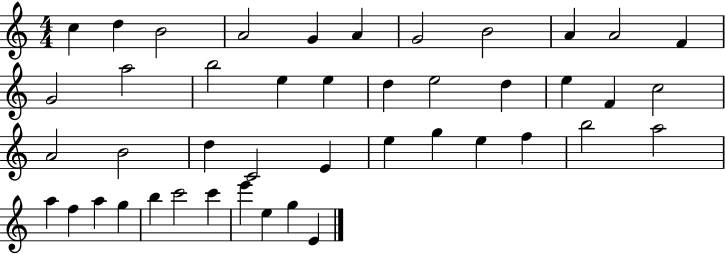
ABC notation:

X:1
T:
M:4/4
L:1/8
K:C
c2 d2 B4 | A4 G2 A2 | G4 B4 | A2 A4 F2 |
G4 a4 | b4 e2 e2 | d2 e4 d2 | e2 F2 c4 |
A4 B4 | d2 C4 E2 | e2 g2 e2 f2 | b4 a4 |
a2 f2 a2 g2 | b2 c'4 c'2 | e'2 e2 g2 E2 |]